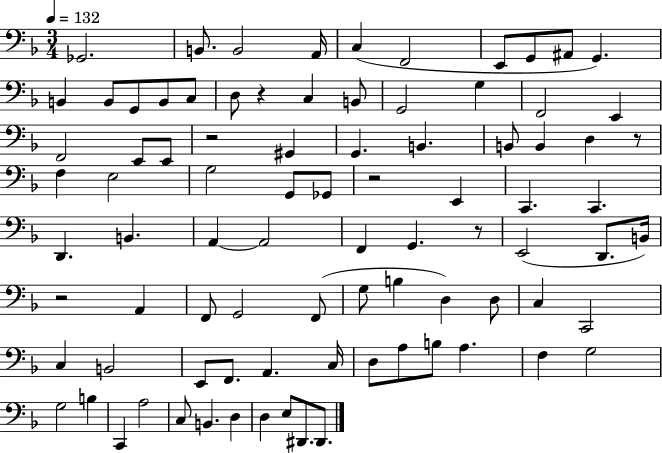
Gb2/h. B2/e. B2/h A2/s C3/q F2/h E2/e G2/e A#2/e G2/q. B2/q B2/e G2/e B2/e C3/e D3/e R/q C3/q B2/e G2/h G3/q F2/h E2/q F2/h E2/e E2/e R/h G#2/q G2/q. B2/q. B2/e B2/q D3/q R/e F3/q E3/h G3/h G2/e Gb2/e R/h E2/q C2/q. C2/q. D2/q. B2/q. A2/q A2/h F2/q G2/q. R/e E2/h D2/e. B2/s R/h A2/q F2/e G2/h F2/e G3/e B3/q D3/q D3/e C3/q C2/h C3/q B2/h E2/e F2/e. A2/q. C3/s D3/e A3/e B3/e A3/q. F3/q G3/h G3/h B3/q C2/q A3/h C3/e B2/q. D3/q D3/q E3/e D#2/e. D#2/e.